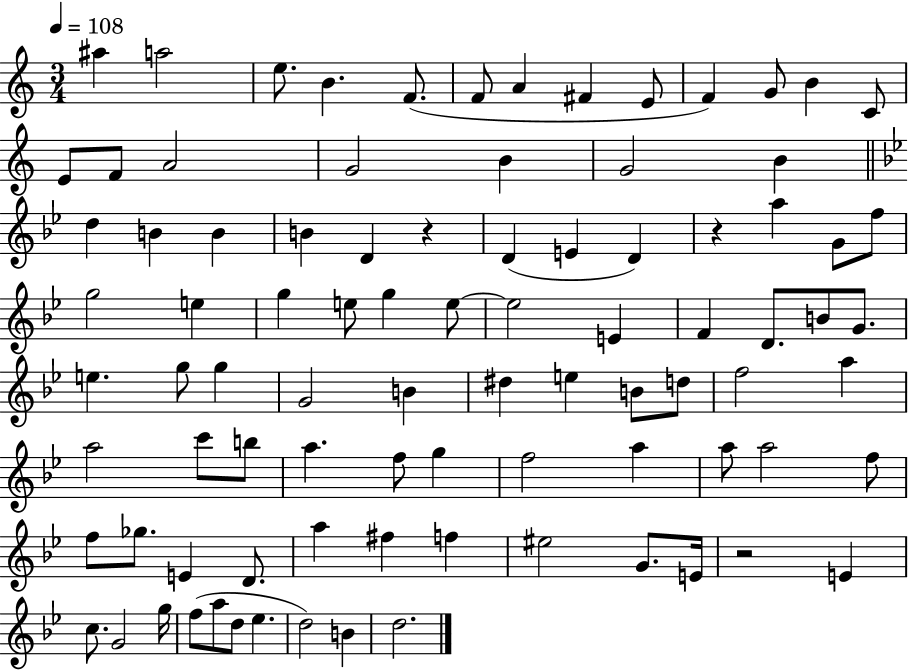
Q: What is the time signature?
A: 3/4